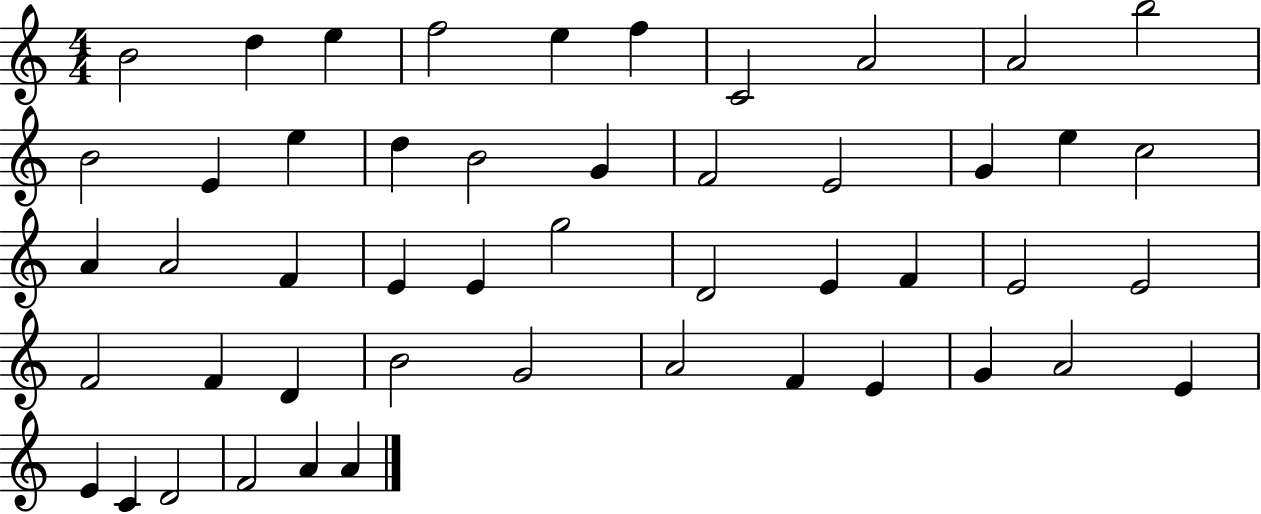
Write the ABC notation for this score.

X:1
T:
M:4/4
L:1/8
K:C
B4 d2 e2 | f4 e2 f2 | C4 A4 | A4 b4 |
B4 E2 e2 | d2 B4 G2 | F4 E4 | G2 e2 c4 |
A2 A4 F2 | E2 E2 g4 | D4 E2 F2 | E4 E4 |
F4 F2 D2 | B4 G4 | A4 F2 E2 | G2 A4 E2 |
E2 C2 D4 | F4 A2 A2 |]